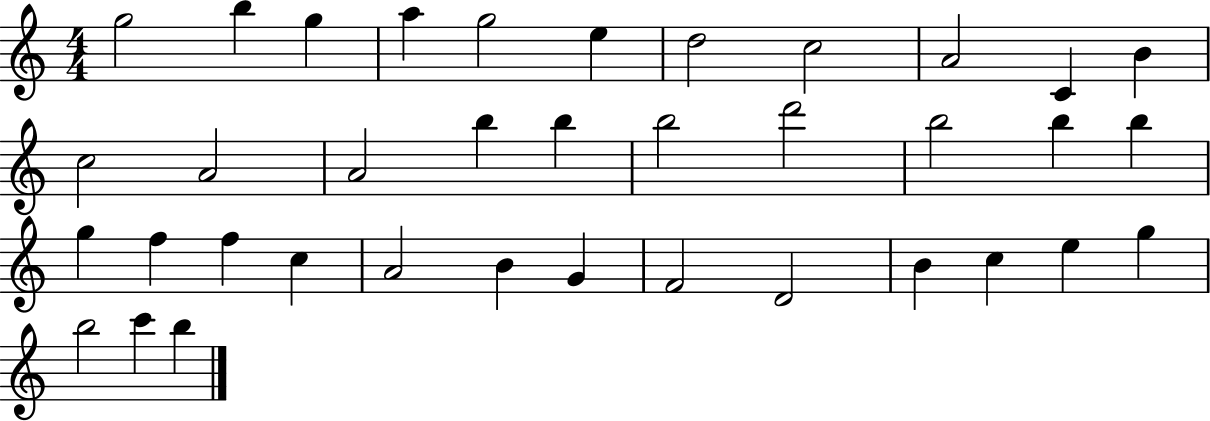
{
  \clef treble
  \numericTimeSignature
  \time 4/4
  \key c \major
  g''2 b''4 g''4 | a''4 g''2 e''4 | d''2 c''2 | a'2 c'4 b'4 | \break c''2 a'2 | a'2 b''4 b''4 | b''2 d'''2 | b''2 b''4 b''4 | \break g''4 f''4 f''4 c''4 | a'2 b'4 g'4 | f'2 d'2 | b'4 c''4 e''4 g''4 | \break b''2 c'''4 b''4 | \bar "|."
}